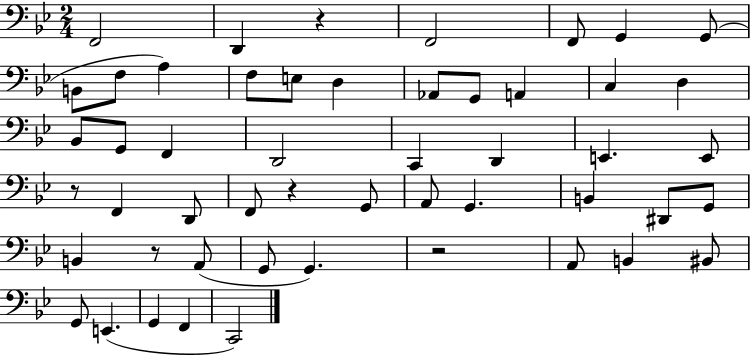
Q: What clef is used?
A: bass